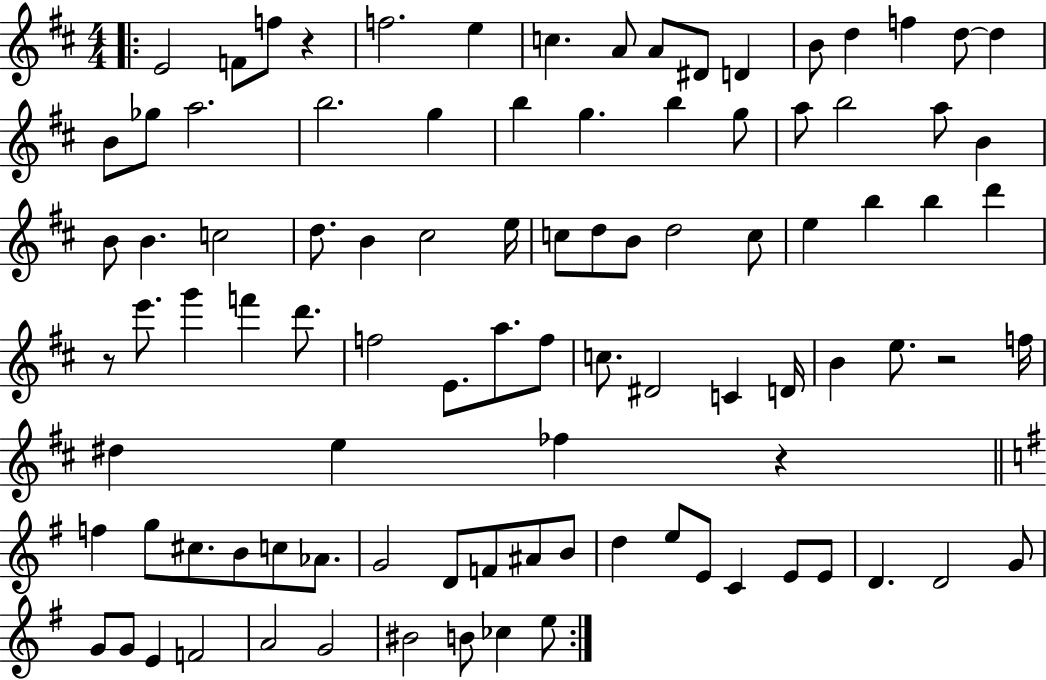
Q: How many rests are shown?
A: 4